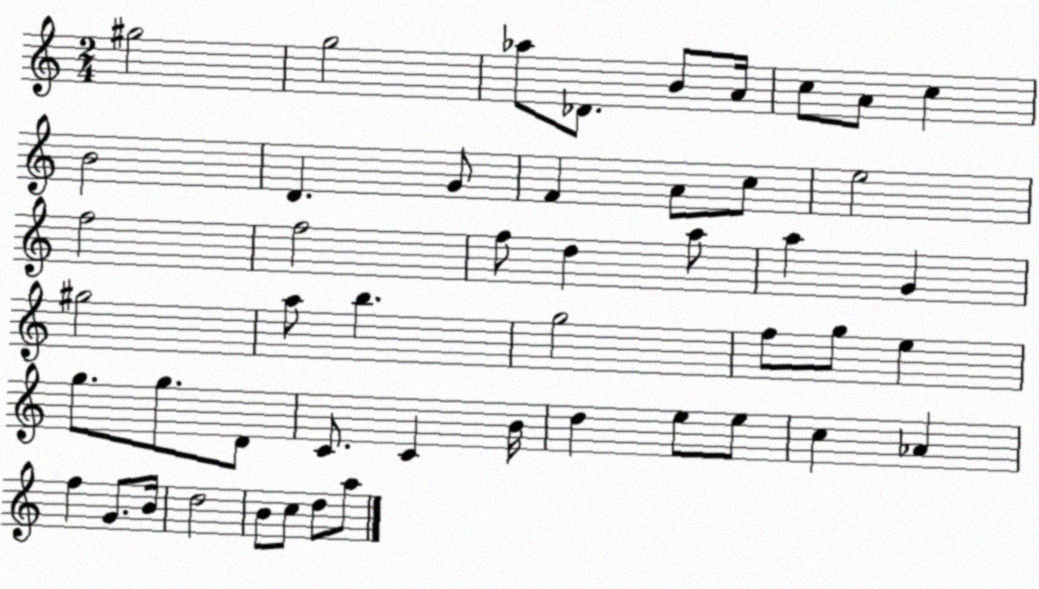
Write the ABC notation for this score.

X:1
T:
M:2/4
L:1/8
K:C
^g4 | g4 | _a _D3/2 B =A/2 | c A c2 |
B4 | D3 G | F2 A c | e4 |
f4 | f4 | f d2 a | a2 G2 |
^g4 | a b3 | g4 | f g e2 |
g3/2 g3/2 D | C3/2 C2 B/2 | d2 e e | c2 _A2 |
f2 G3/2 B/2 | d4 | B c d a |]